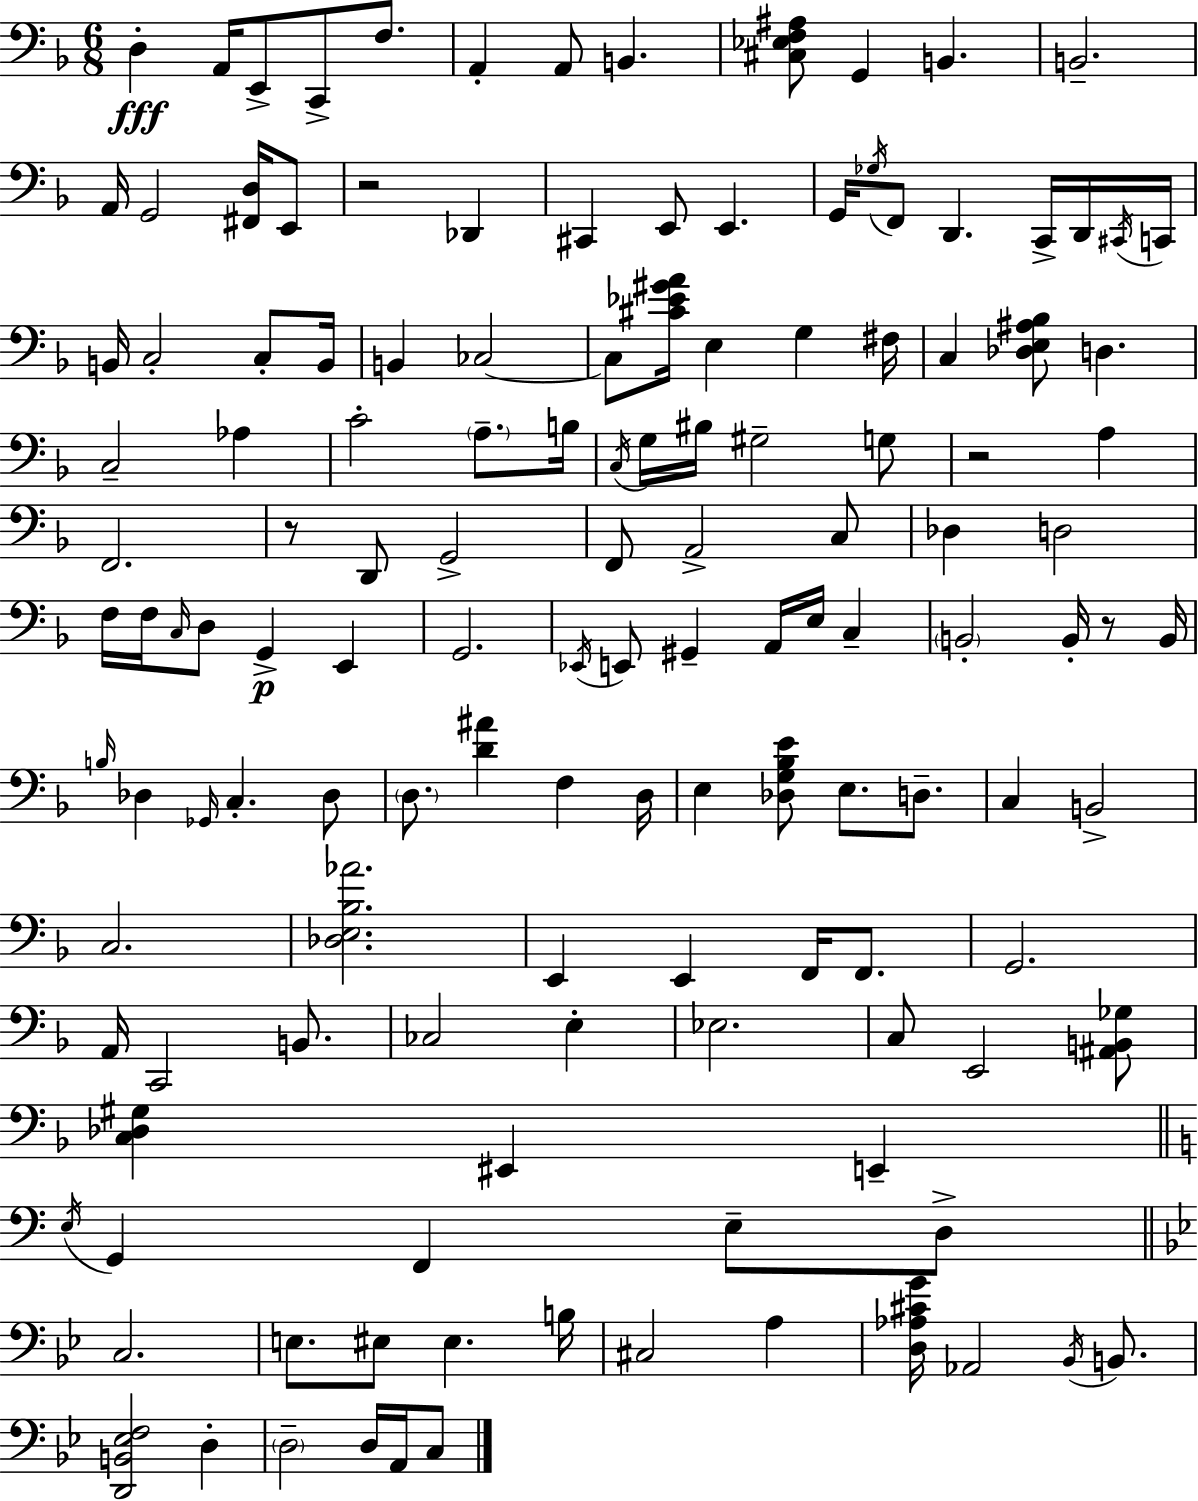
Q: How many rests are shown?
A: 4